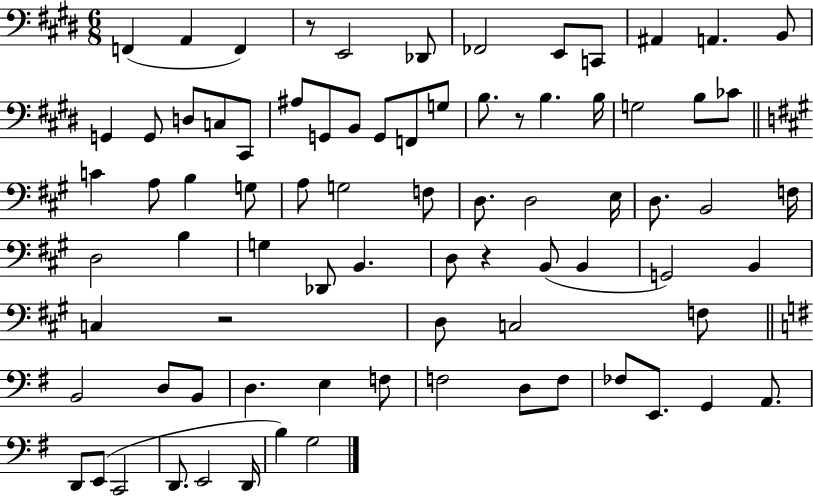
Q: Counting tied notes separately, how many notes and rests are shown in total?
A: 80